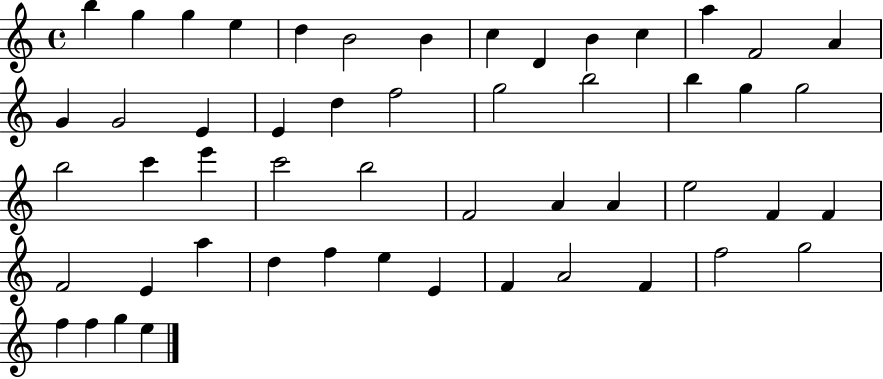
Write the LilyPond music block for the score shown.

{
  \clef treble
  \time 4/4
  \defaultTimeSignature
  \key c \major
  b''4 g''4 g''4 e''4 | d''4 b'2 b'4 | c''4 d'4 b'4 c''4 | a''4 f'2 a'4 | \break g'4 g'2 e'4 | e'4 d''4 f''2 | g''2 b''2 | b''4 g''4 g''2 | \break b''2 c'''4 e'''4 | c'''2 b''2 | f'2 a'4 a'4 | e''2 f'4 f'4 | \break f'2 e'4 a''4 | d''4 f''4 e''4 e'4 | f'4 a'2 f'4 | f''2 g''2 | \break f''4 f''4 g''4 e''4 | \bar "|."
}